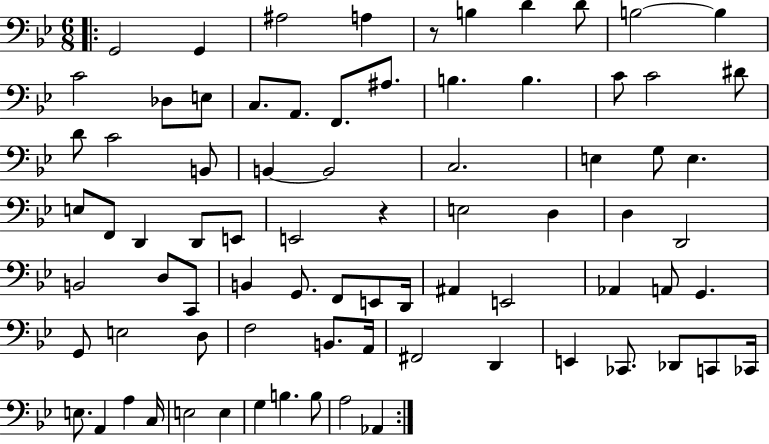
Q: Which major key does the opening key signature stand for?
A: Bb major